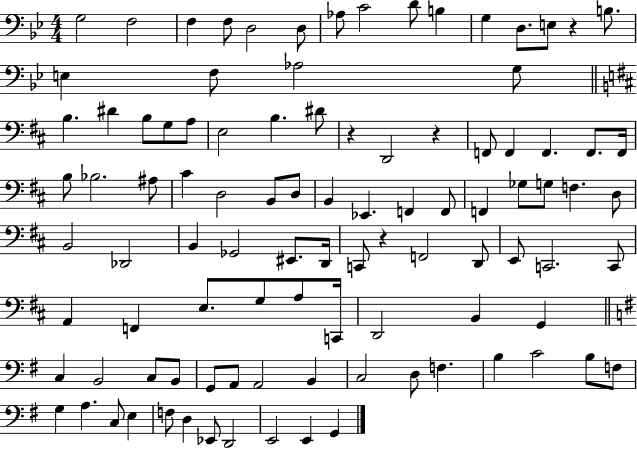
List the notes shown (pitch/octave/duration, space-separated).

G3/h F3/h F3/q F3/e D3/h D3/e Ab3/e C4/h D4/e B3/q G3/q D3/e. E3/e R/q B3/e. E3/q F3/e Ab3/h G3/e B3/q. D#4/q B3/e G3/e A3/e E3/h B3/q. D#4/e R/q D2/h R/q F2/e F2/q F2/q. F2/e. F2/s B3/e Bb3/h. A#3/e C#4/q D3/h B2/e D3/e B2/q Eb2/q. F2/q F2/e F2/q Gb3/e G3/e F3/q. D3/e B2/h Db2/h B2/q Gb2/h E#2/e. D2/s C2/e R/q F2/h D2/e E2/e C2/h. C2/e A2/q F2/q E3/e. G3/e A3/e C2/s D2/h B2/q G2/q C3/q B2/h C3/e B2/e G2/e A2/e A2/h B2/q C3/h D3/e F3/q. B3/q C4/h B3/e F3/e G3/q A3/q. C3/e E3/q F3/e D3/q Eb2/e D2/h E2/h E2/q G2/q